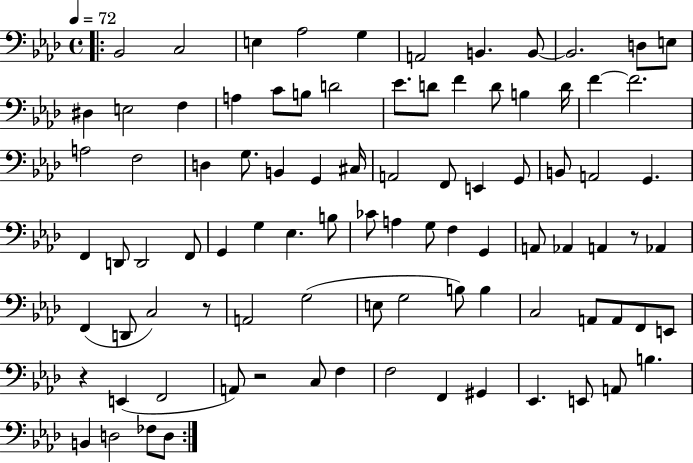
X:1
T:
M:C
L:1/8
Q:1/4=72
K:Ab clef=bass
|: B,,4 C,4 | =E,2 A,4 G,2 | =A,,4 =B,,3 =B,,- | =B,,6 =D, =E, |
^D,2 =E,4 F,2 | =A,2 C =B, =D4 | E3/2 =D F2 =D =B,2 =D/2 | F2- F6 |
=A,4 F,4 | =D,2 G,3/2 =B,,2 G,,2 ^C,/2 | =A,,4 F,, =E,,2 G,, | =B,, =A,,4 G,,3 |
F,,2 =D,, =D,,4 F,, | G,,2 G,2 E,3 =B, | _C =A,2 G, F,2 G,,2 | =A,, _A,,2 =A,,2 z _A,,2 |
(F,,2 =D,, C,4) z | =A,,4 (G,4 | =E, G,4 =B,) =B,2 | C,4 =A,, =A,, F,, =E,, |
z2 (=E,,2 F,,4 | =A,,) z4 C, F,2 | F,4 F,,2 ^G,,2 | E,,3 =E,, =A,, =B,3 |
=B,,2 =D,4 _F, =D, :|